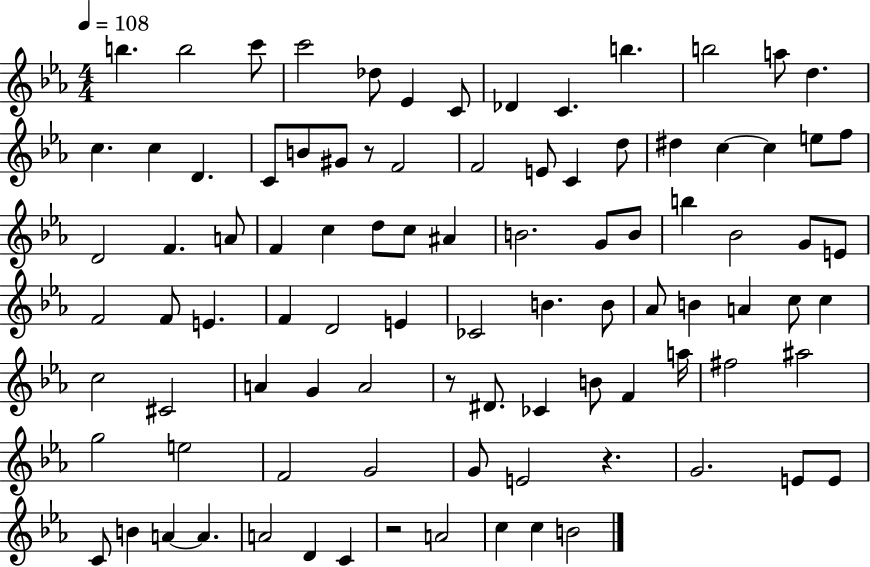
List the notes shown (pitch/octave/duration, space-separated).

B5/q. B5/h C6/e C6/h Db5/e Eb4/q C4/e Db4/q C4/q. B5/q. B5/h A5/e D5/q. C5/q. C5/q D4/q. C4/e B4/e G#4/e R/e F4/h F4/h E4/e C4/q D5/e D#5/q C5/q C5/q E5/e F5/e D4/h F4/q. A4/e F4/q C5/q D5/e C5/e A#4/q B4/h. G4/e B4/e B5/q Bb4/h G4/e E4/e F4/h F4/e E4/q. F4/q D4/h E4/q Cb4/h B4/q. B4/e Ab4/e B4/q A4/q C5/e C5/q C5/h C#4/h A4/q G4/q A4/h R/e D#4/e. Cb4/q B4/e F4/q A5/s F#5/h A#5/h G5/h E5/h F4/h G4/h G4/e E4/h R/q. G4/h. E4/e E4/e C4/e B4/q A4/q A4/q. A4/h D4/q C4/q R/h A4/h C5/q C5/q B4/h